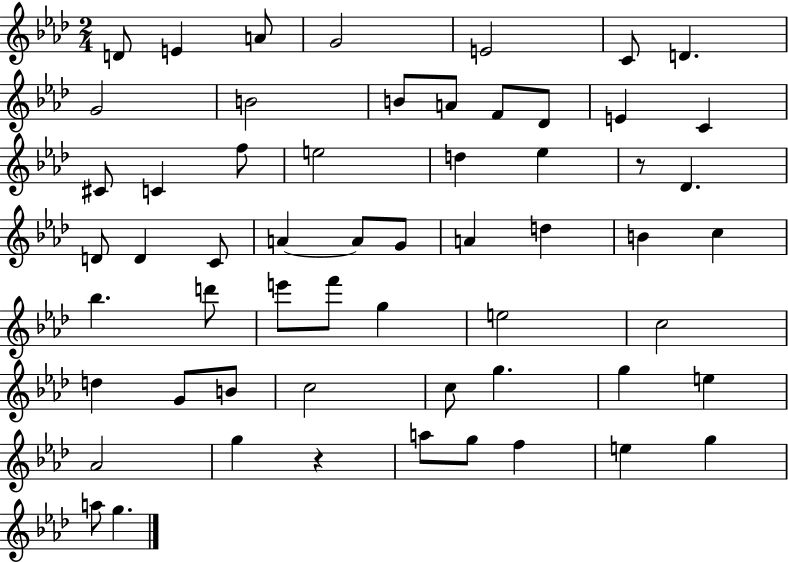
{
  \clef treble
  \numericTimeSignature
  \time 2/4
  \key aes \major
  d'8 e'4 a'8 | g'2 | e'2 | c'8 d'4. | \break g'2 | b'2 | b'8 a'8 f'8 des'8 | e'4 c'4 | \break cis'8 c'4 f''8 | e''2 | d''4 ees''4 | r8 des'4. | \break d'8 d'4 c'8 | a'4~ a'8 g'8 | a'4 d''4 | b'4 c''4 | \break bes''4. d'''8 | e'''8 f'''8 g''4 | e''2 | c''2 | \break d''4 g'8 b'8 | c''2 | c''8 g''4. | g''4 e''4 | \break aes'2 | g''4 r4 | a''8 g''8 f''4 | e''4 g''4 | \break a''8 g''4. | \bar "|."
}